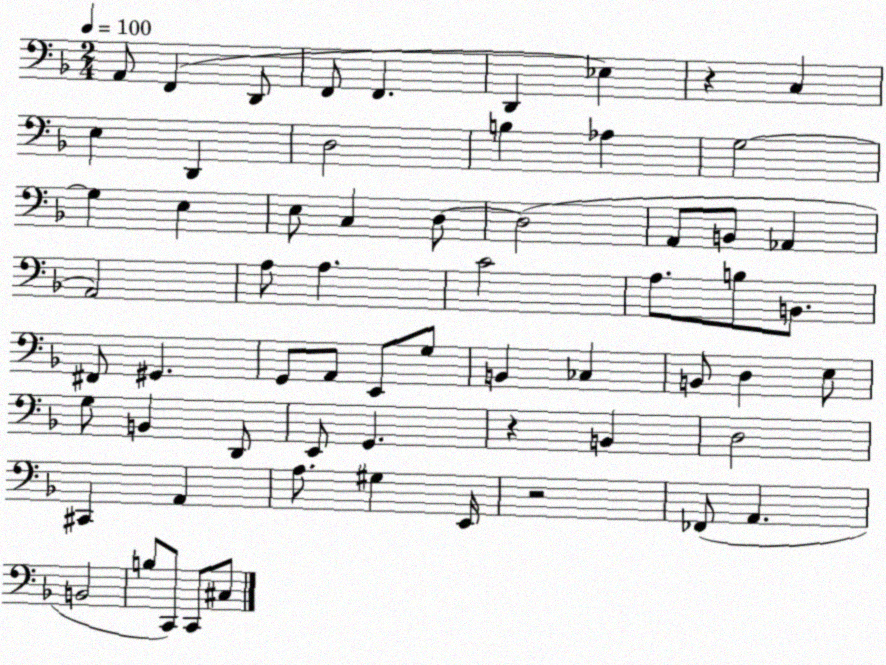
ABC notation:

X:1
T:
M:2/4
L:1/8
Q:1/4=100
K:F clef=bass
A,, (F,,2 D,, | F,, F,,3 | D,,2 _E,2) | z2 C,2 |
E,2 D,,2 | D,4 | =B,2 _A,2 | G,4- |
G,2 E,2 | E, C,2 D,- | (D,4 | A,, =B,, _A,,2 |
A,,4) | A, A,3 | C4 | A,3/2 =B, =B,,3/2 |
^F,, ^G,,3 | G,, A,, E,, G, | =B,,2 _C,2 | =B,, D,2 E, |
G, =B,,2 D,, | E,, G,,3 | z2 =B,,2 | D,4 |
^C,,2 A,,2 | A,3/2 ^G,2 E,,/2 | z4 | (_F,, A,,3 |
=B,,4 | =B, C,,) C,, ^C, |]